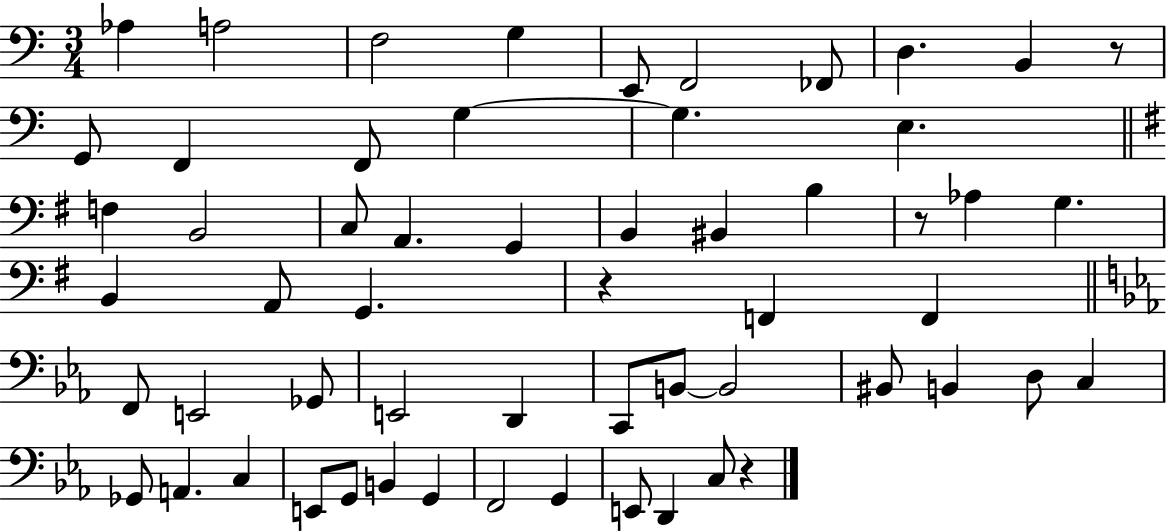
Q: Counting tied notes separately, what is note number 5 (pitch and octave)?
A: E2